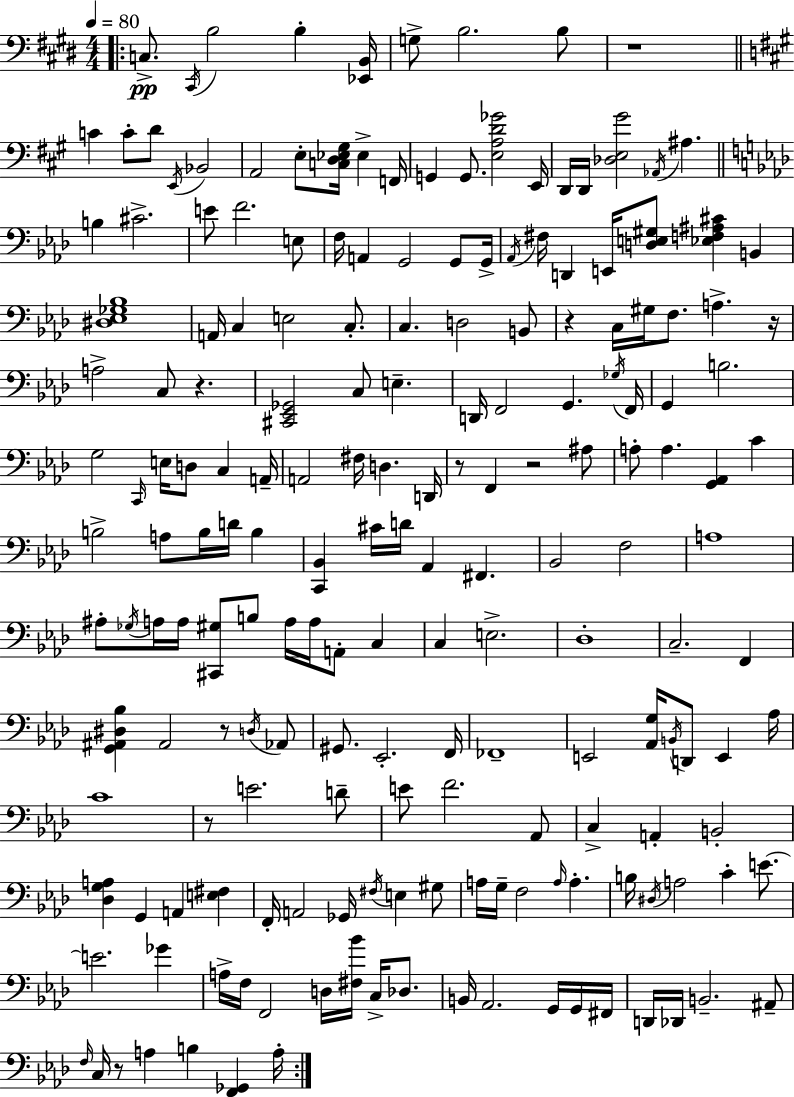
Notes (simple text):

C3/e. {C#2/s} B3/h B3/q [Eb2,B2]/s G3/e B3/h. B3/e R/w C4/q C4/e D4/e {E2/s} Bb2/h A2/h E3/e [C3,D3,Eb3,G#3]/s Eb3/q F2/s G2/q G2/e. [E3,A3,D4,Gb4]/h E2/s D2/s D2/s [Db3,E3,G#4]/h {Ab2/s} A#3/q. B3/q C#4/h. E4/e F4/h. E3/e F3/s A2/q G2/h G2/e G2/s {Ab2/s} F#3/s D2/q E2/s [D3,E3,G#3]/e [Eb3,F3,A#3,C#4]/q B2/q [D#3,Eb3,Gb3,Bb3]/w A2/s C3/q E3/h C3/e. C3/q. D3/h B2/e R/q C3/s G#3/s F3/e. A3/q. R/s A3/h C3/e R/q. [C#2,Eb2,Gb2]/h C3/e E3/q. D2/s F2/h G2/q. {Gb3/s} F2/s G2/q B3/h. G3/h {C2/s} E3/s D3/e C3/q A2/s A2/h F#3/s D3/q. D2/s R/e F2/q R/h A#3/e A3/e A3/q. [G2,Ab2]/q C4/q B3/h A3/e B3/s D4/s B3/q [C2,Bb2]/q C#4/s D4/s Ab2/q F#2/q. Bb2/h F3/h A3/w A#3/e {Gb3/s} A3/s A3/s [C#2,G#3]/e B3/e A3/s A3/s A2/e C3/q C3/q E3/h. Db3/w C3/h. F2/q [G2,A#2,D#3,Bb3]/q A#2/h R/e {D3/s} Ab2/e G#2/e. Eb2/h. F2/s Fb2/w E2/h [Ab2,G3]/s {B2/s} D2/e E2/q Ab3/s C4/w R/e E4/h. D4/e E4/e F4/h. Ab2/e C3/q A2/q B2/h [Db3,G3,A3]/q G2/q A2/q [E3,F#3]/q F2/s A2/h Gb2/s {F#3/s} E3/q G#3/e A3/s G3/s F3/h {A3/s} A3/q. B3/s {D#3/s} A3/h C4/q E4/e. E4/h. Gb4/q A3/s F3/s F2/h D3/s [F#3,Bb4]/s C3/s Db3/e. B2/s Ab2/h. G2/s G2/s F#2/s D2/s Db2/s B2/h. A#2/e {F3/s} C3/s R/e A3/q B3/q [F2,Gb2]/q A3/s